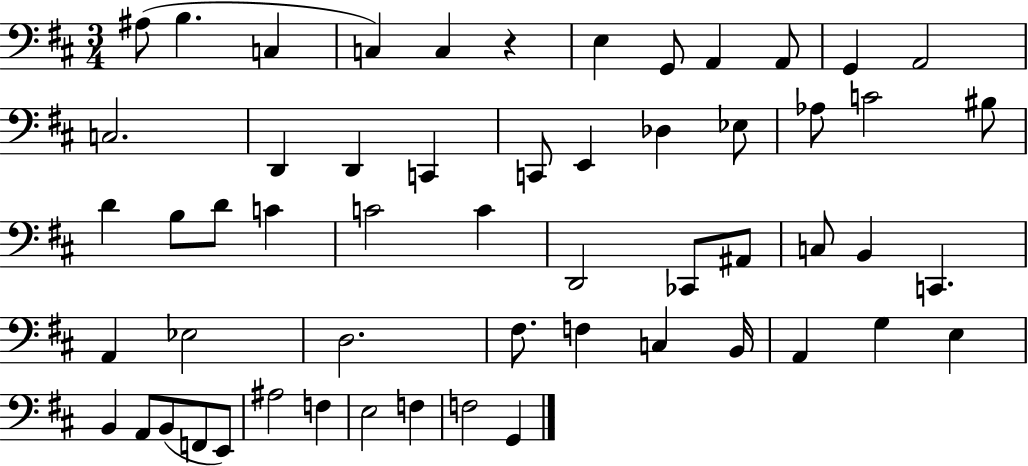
{
  \clef bass
  \numericTimeSignature
  \time 3/4
  \key d \major
  ais8( b4. c4 | c4) c4 r4 | e4 g,8 a,4 a,8 | g,4 a,2 | \break c2. | d,4 d,4 c,4 | c,8 e,4 des4 ees8 | aes8 c'2 bis8 | \break d'4 b8 d'8 c'4 | c'2 c'4 | d,2 ces,8 ais,8 | c8 b,4 c,4. | \break a,4 ees2 | d2. | fis8. f4 c4 b,16 | a,4 g4 e4 | \break b,4 a,8 b,8( f,8 e,8) | ais2 f4 | e2 f4 | f2 g,4 | \break \bar "|."
}